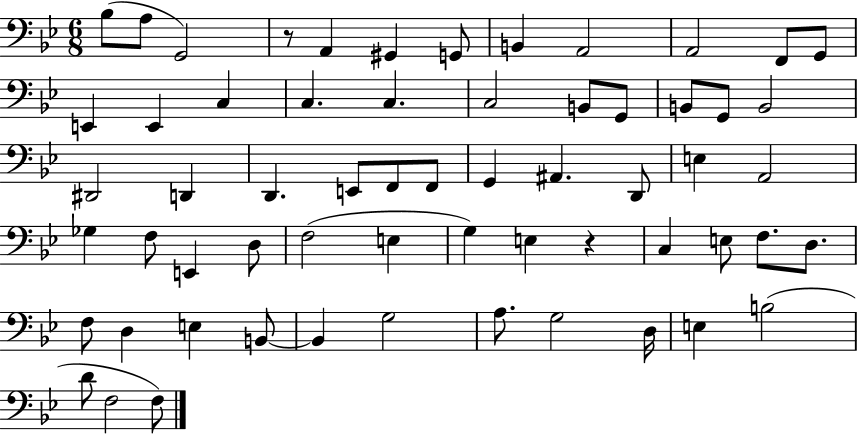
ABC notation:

X:1
T:
M:6/8
L:1/8
K:Bb clef=bass
(B, A, G,,4) | z A,,2 ^G,,2 =G,, | =B,,2 A,,4 | A,,4 F,, G,, |
=E,,2 =E,,2 C,2 | C,3 C,3 | C,4 =B,, G,, | =B,, G,, =B,,4 |
^D,,4 =D,,2 | D,,3 =E,, F,, F,, | G,,2 ^A,,3 D,, | =E,2 A,,4 |
_G,2 F, =E,,2 D, | (F,4 =E,2 | G,2) =E,2 z2 | C,2 =E, F,3/2 D,3/2 |
F, D,2 =E,2 =B,,- | =B,,2 G,4 | A,3/2 G,4 D,/2 | =E,2 (=B,4 |
D F,4 F,) |]